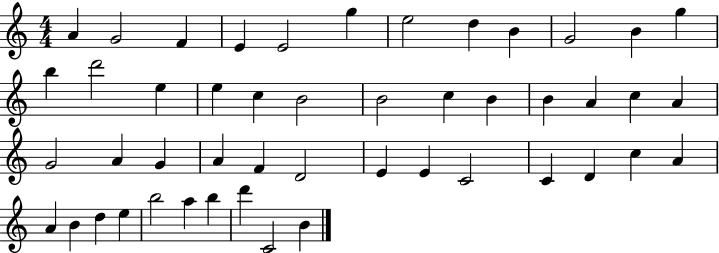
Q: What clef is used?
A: treble